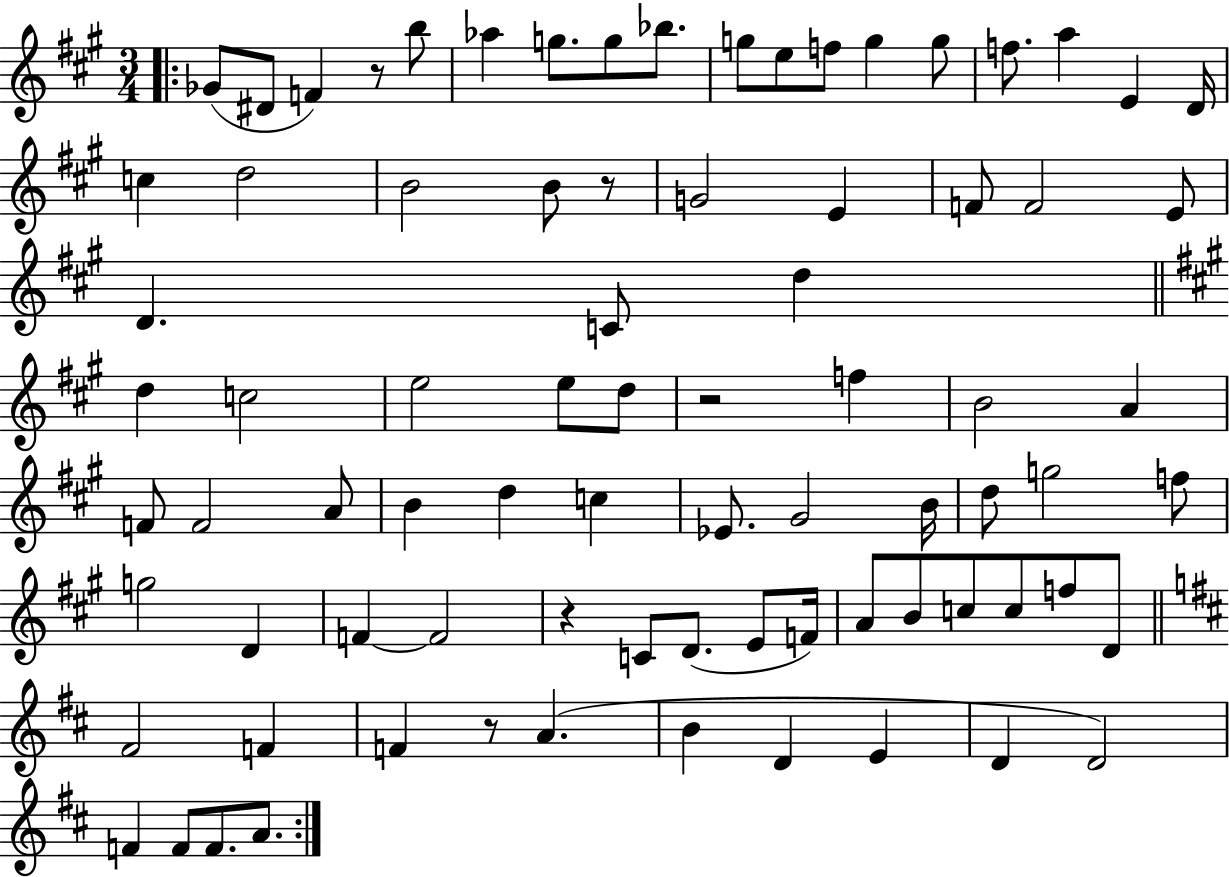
X:1
T:
M:3/4
L:1/8
K:A
|: (_G ^D =F2) z b | _a2 =g3/2 =g _b3/2 | =g e =f =g2 =g | =f3/2 a2 E2 D/2 |
=c2 d4 | B4 B z | =G4 E2 | =F =F4 E |
D3 =C d2 ||
K:A
d2 =c4 | e4 e d | z4 =f2 | B4 A2 |
=F =F4 A | B2 d2 =c2 | _E3/2 G4 B/2 | d =g4 =f |
=g4 D2 | =F2- =F4 | z2 =C (D3/2 E =F/2) | A B =c =c =f D ||
K:D
F4 =F2 | =F2 z (A3 | B2 D2 E2 | D2 D4) |
=F2 =F =F3/2 A3/2 :|